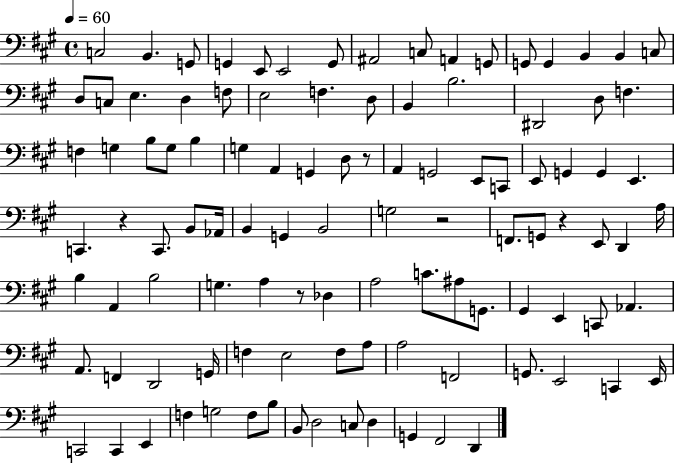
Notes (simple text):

C3/h B2/q. G2/e G2/q E2/e E2/h G2/e A#2/h C3/e A2/q G2/e G2/e G2/q B2/q B2/q C3/e D3/e C3/e E3/q. D3/q F3/e E3/h F3/q. D3/e B2/q B3/h. D#2/h D3/e F3/q. F3/q G3/q B3/e G3/e B3/q G3/q A2/q G2/q D3/e R/e A2/q G2/h E2/e C2/e E2/e G2/q G2/q E2/q. C2/q. R/q C2/e. B2/e Ab2/s B2/q G2/q B2/h G3/h R/h F2/e. G2/e R/q E2/e D2/q A3/s B3/q A2/q B3/h G3/q. A3/q R/e Db3/q A3/h C4/e. A#3/e G2/e. G#2/q E2/q C2/e Ab2/q. A2/e. F2/q D2/h G2/s F3/q E3/h F3/e A3/e A3/h F2/h G2/e. E2/h C2/q E2/s C2/h C2/q E2/q F3/q G3/h F3/e B3/e B2/e D3/h C3/e D3/q G2/q F#2/h D2/q